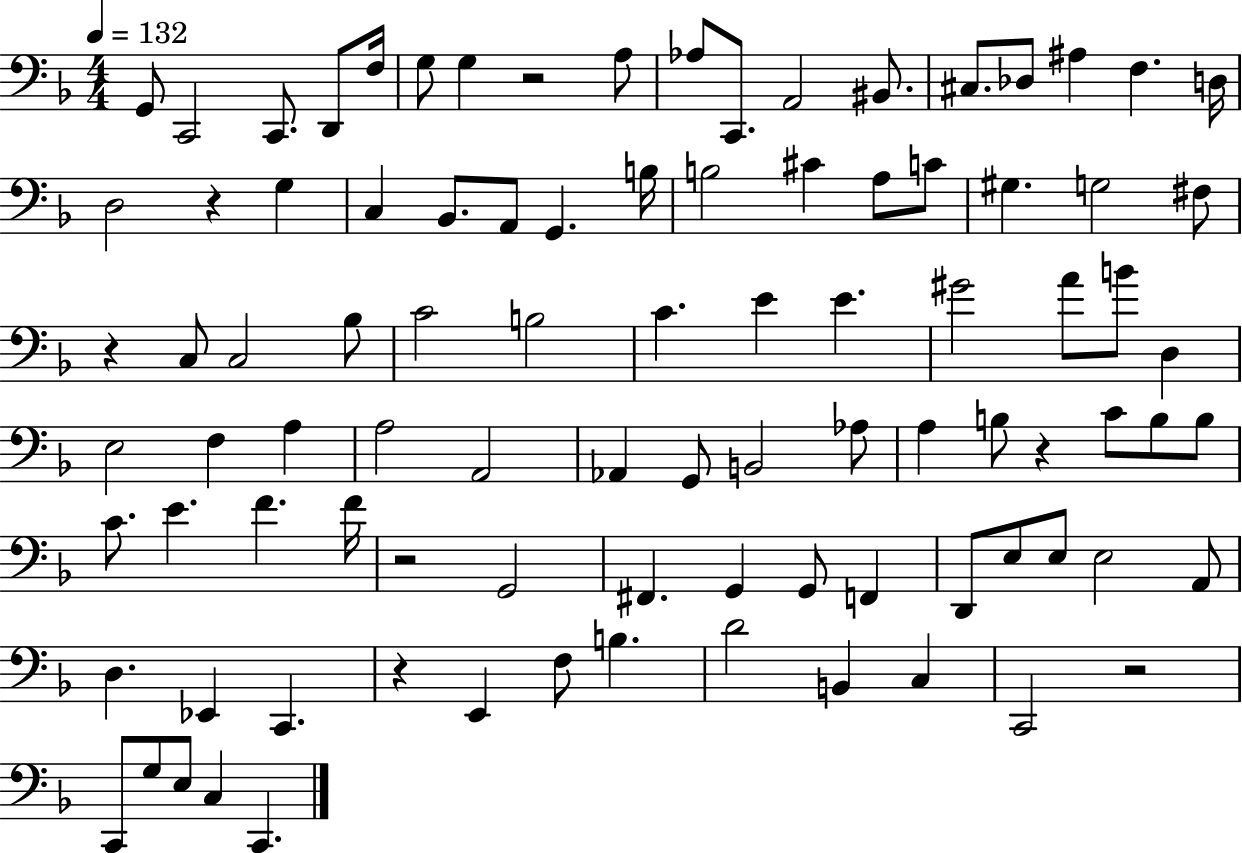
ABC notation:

X:1
T:
M:4/4
L:1/8
Q:1/4=132
K:F clef=bass
G,, C,,4 C,,3/2 D,, F,/2 | G, G,2 z4 A, | _A, C,,3/2 =A,,4 ^B,,3/2 | ^C,3/2 _D, ^A,2 F,3 =D,/2 |
D,4 z2 G,2 | C,2 B,,3/2 A,, G,,3 =B,/2 | =B,4 ^C2 A, =C | ^G,3 =G,4 ^F, |
z2 C, C,4 B, | C4 =B,4 | C3 E2 E3 | ^G4 A =B D,2 |
E,4 F,2 A,2 | A,4 A,,4 | _A,,2 G,, =B,,4 _A, | A,2 =B, z2 C =B, =B, |
C3/2 E3 F3 F/2 | z4 G,,4 | ^F,,3 G,,2 G,, =F,,2 | D,, E, E, E,4 A,, |
D,3 _E,,2 C,,3 | z2 E,,2 F, =B,3 | D4 =B,,2 C,2 | C,,4 z4 |
C,, G, E, C,2 C,,3 |]